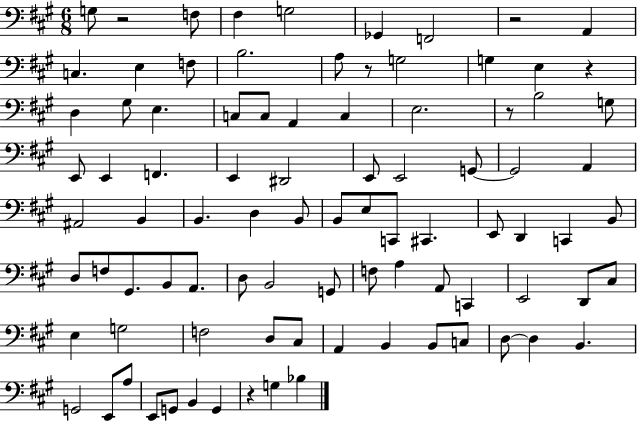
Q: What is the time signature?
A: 6/8